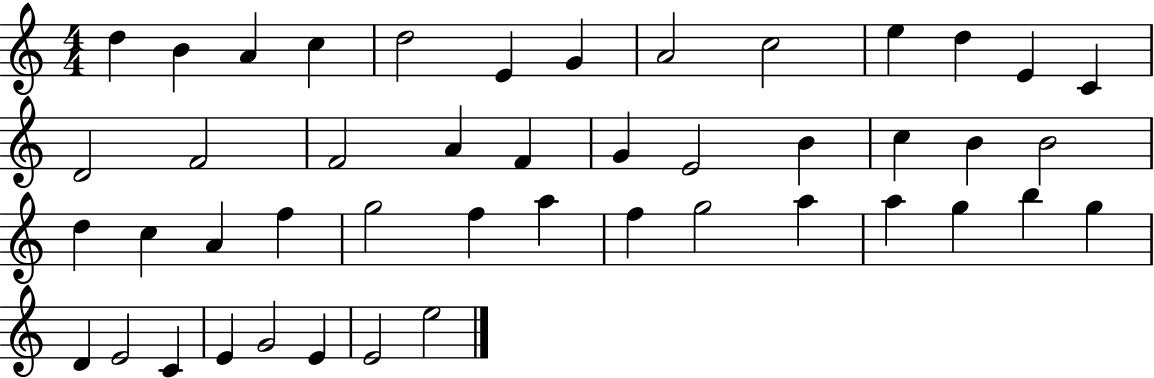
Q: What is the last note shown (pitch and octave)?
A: E5